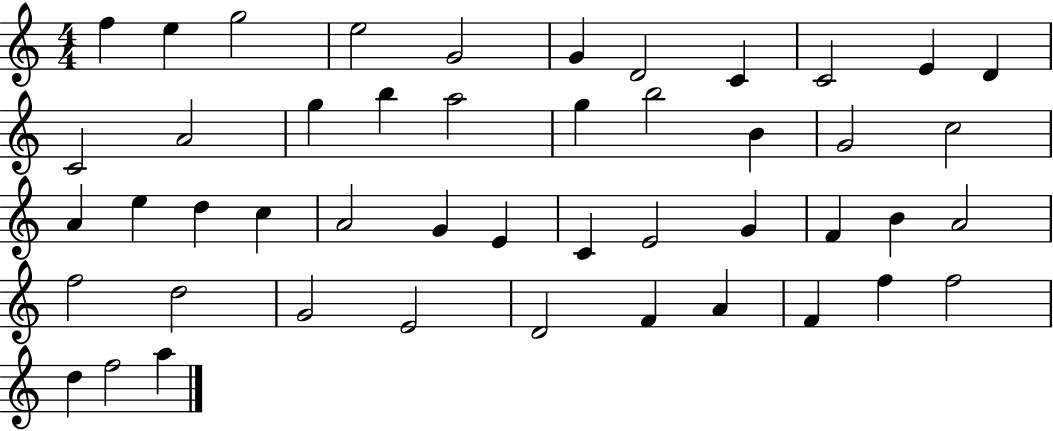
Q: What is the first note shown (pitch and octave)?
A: F5